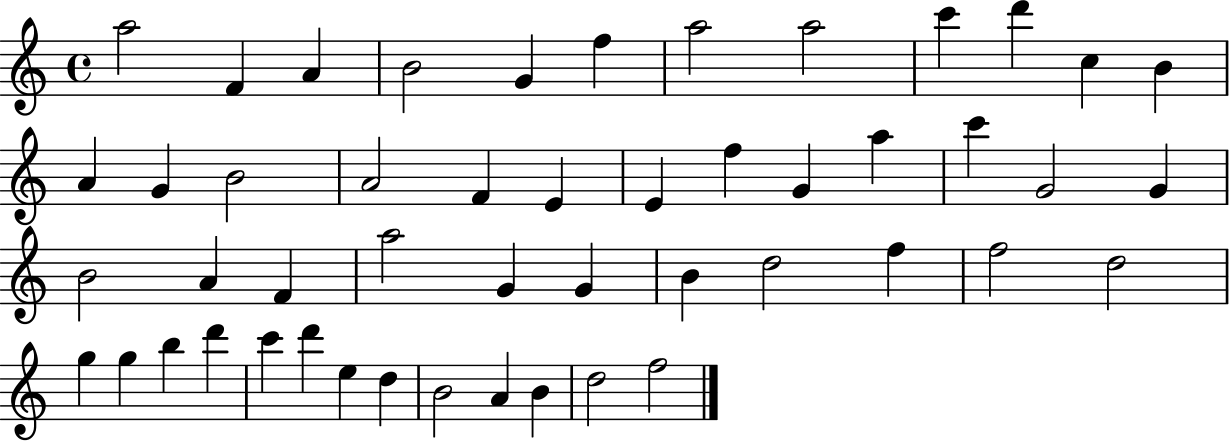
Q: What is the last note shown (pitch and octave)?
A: F5